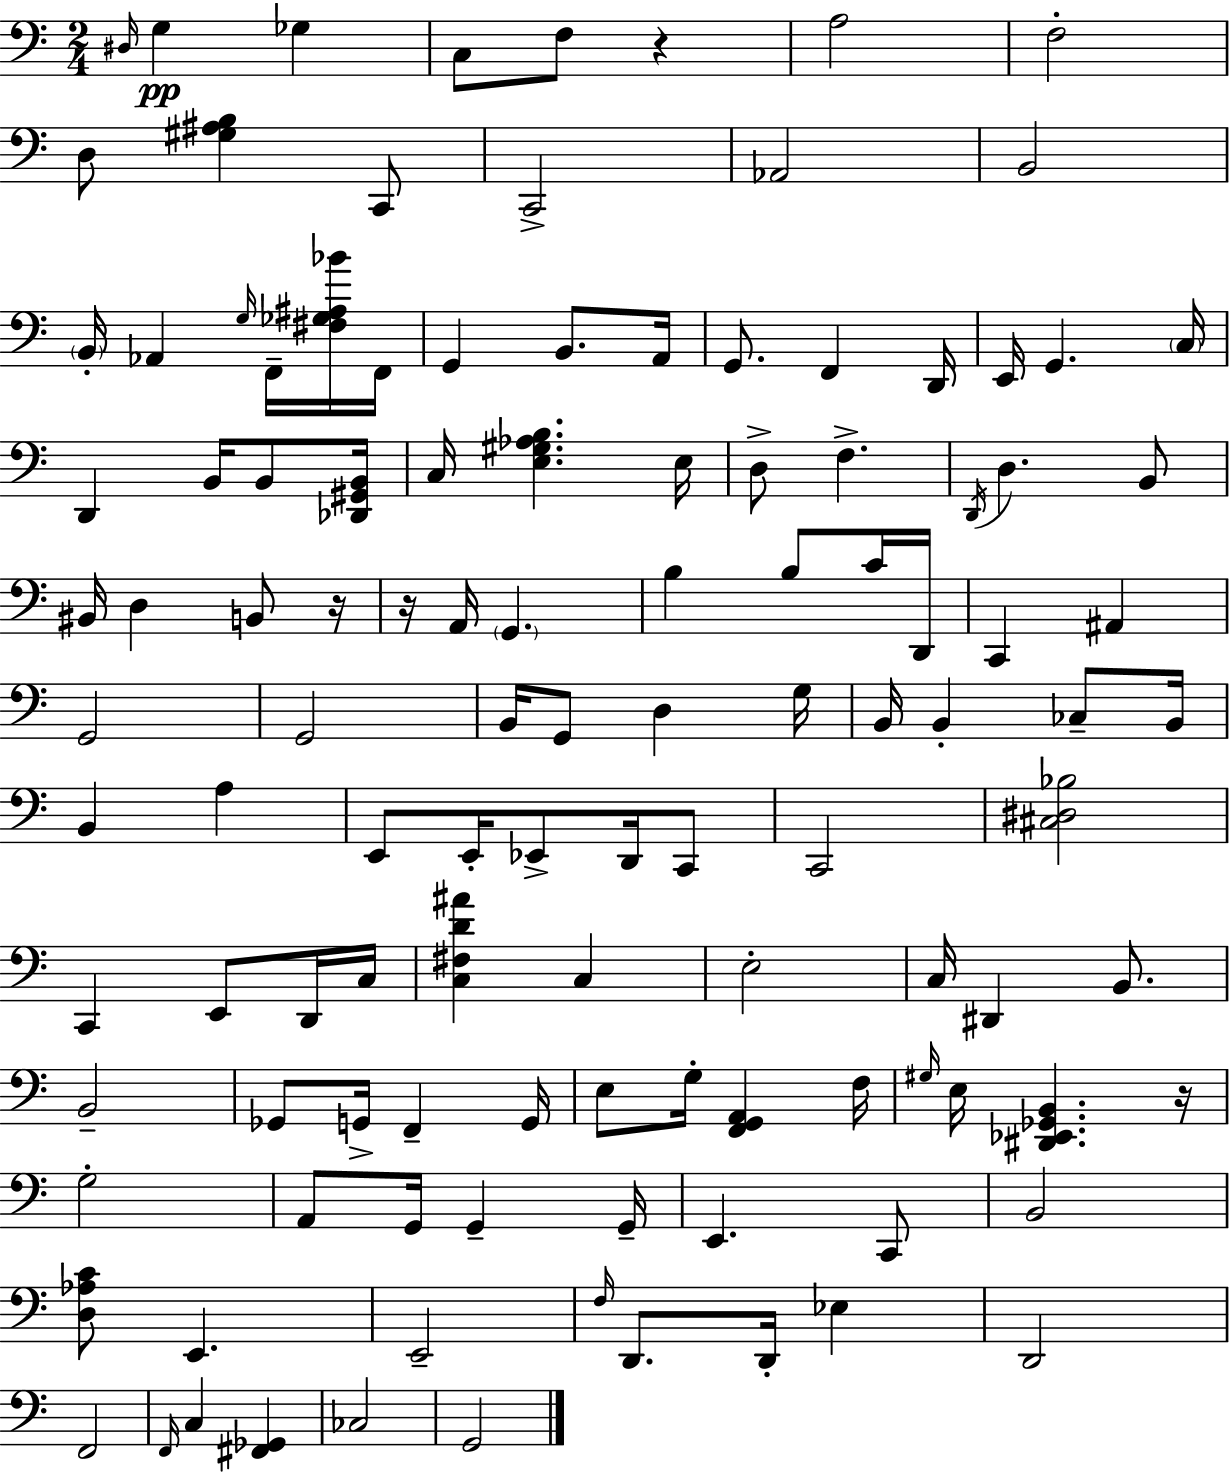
X:1
T:
M:2/4
L:1/8
K:C clef=bass
{^D,/2} !pp!G,2 _G,2 | C, F, z2 | A,4 | .F,4 |
D, [^G,^A,B,]2 C,, | !accent!C,,4 | _A,,4 | B,,4 |
.B,,/2 _A,,2 {G,/2} !tenuto!F,,/2 [^F,_G,^A,_B]/2 =F,,/2 | G,,2 B,,3/2 A,,/2 | G,,3/2 F,,2 D,,/2 | E,,/2 G,,3 C,/2 |
D,,2 B,,/2 B,, [_D,,^G,,B,,]/2 | C,/2 [E,^G,_A,B,]3 E,/2 | !accent!D, !accent!F,3 | {/D,,/2} D,3 B,, |
^B,,/2 D,2 =B,, z/2 | z/2 A,,/2 G,,3 | B,2 B, C/2 D,,/2 | C,,2 ^A,,2 |
G,,4 | G,,4 | B,,/2 G,, D,2 G,/2 | B,,/2 .B,,2 !tenuto!_C, B,,/2 |
B,,2 A,2 | E,, .E,,/2 !accent!_E,, D,,/2 C,, | C,,4 | [^C,^D,_B,]4 |
C,,2 E,, D,,/2 C,/2 | [C,^F,D^A]2 C,2 | .E,4 | C,/2 ^D,,2 B,,3/2 |
!tenuto!B,,4 | _G,, !accent!=G,,/2 !tenuto!F,,2 =G,,/2 | E, .G,/2 [F,,G,,A,,]2 F,/2 | {^G,/2} E,/2 [^D,,_E,,_G,,B,,]3 z/2 |
.G,4 | A,, G,,/2 !tenuto!G,,2 !tenuto!G,,/2 | E,,3 C,, | B,,4 |
[D,_A,C] E,,3 | !tenuto!E,,4 | {F,/2} D,,3/2 .D,,/2 _E,2 | D,,4 |
F,,4 | {F,,/2} C,2 [^F,,_G,,]2 | _C,4 | G,,4 |]